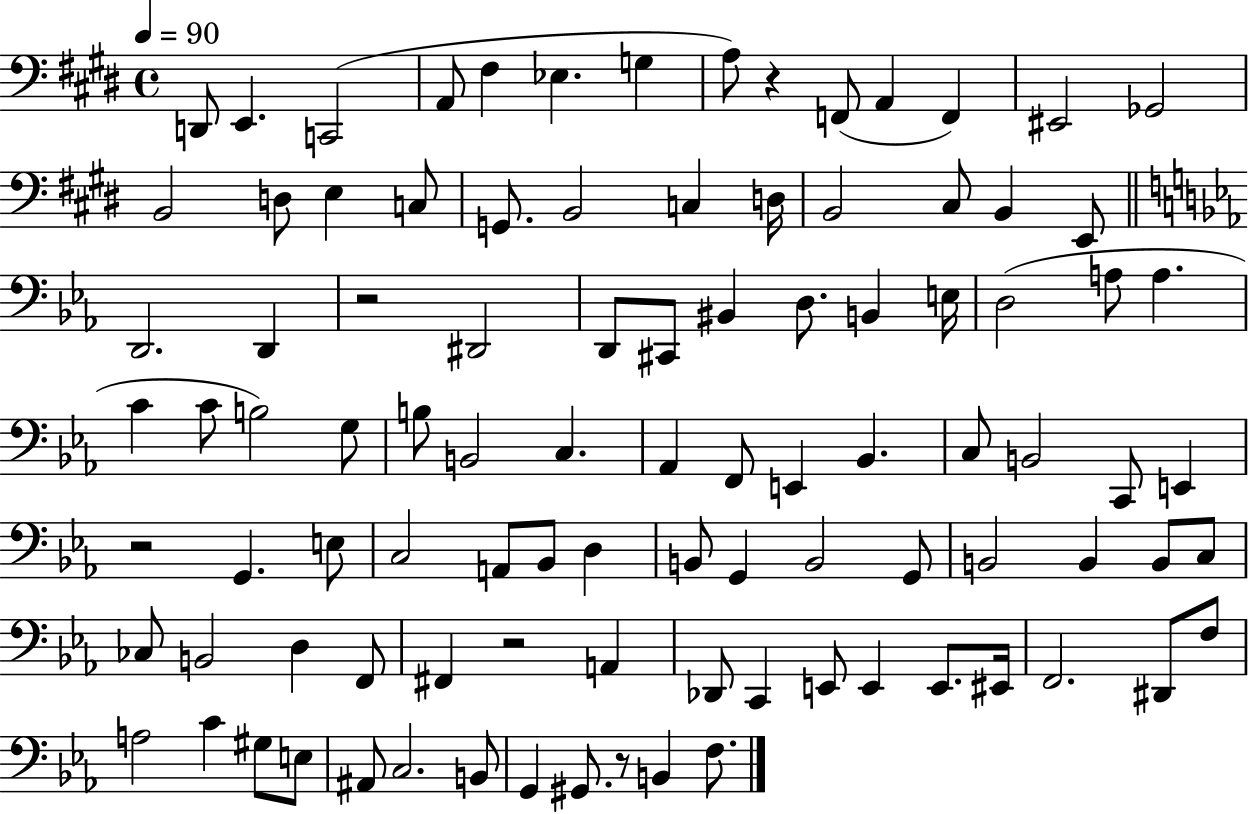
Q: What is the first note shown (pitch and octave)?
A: D2